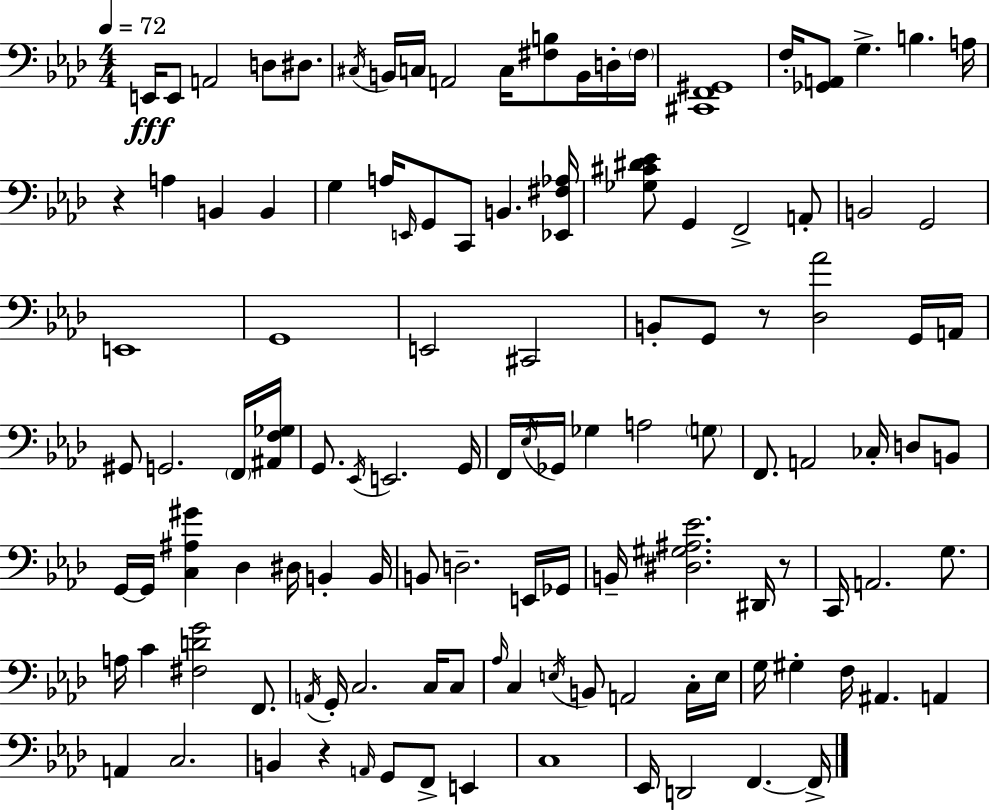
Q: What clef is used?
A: bass